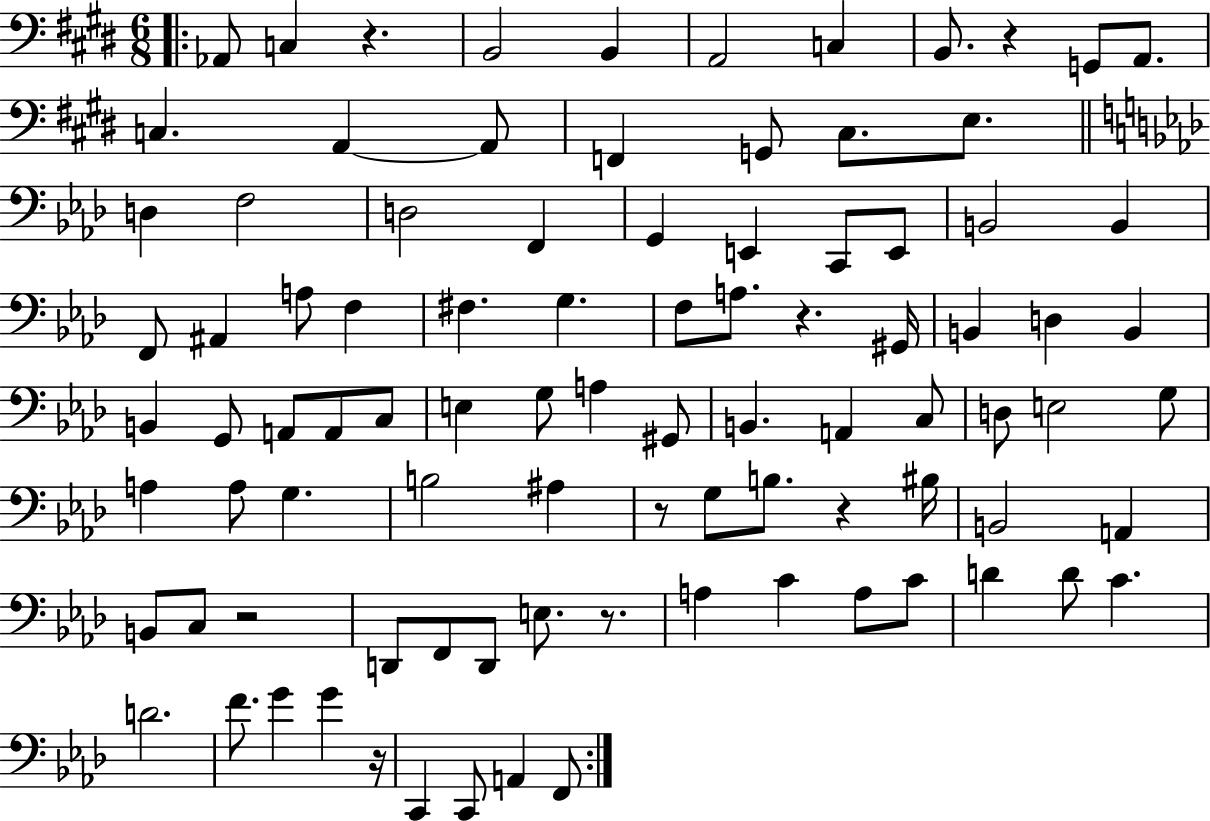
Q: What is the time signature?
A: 6/8